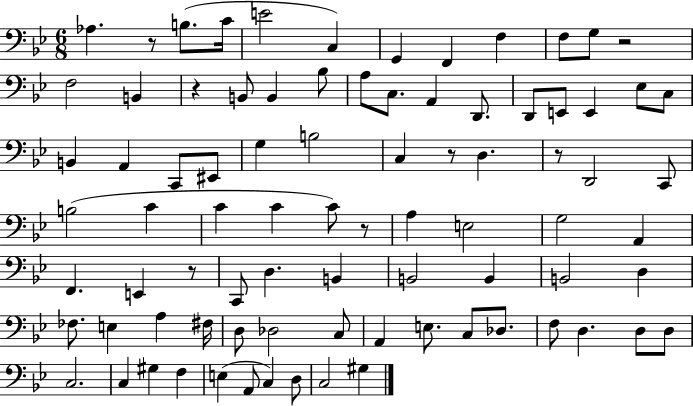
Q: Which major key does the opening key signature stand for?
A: Bb major